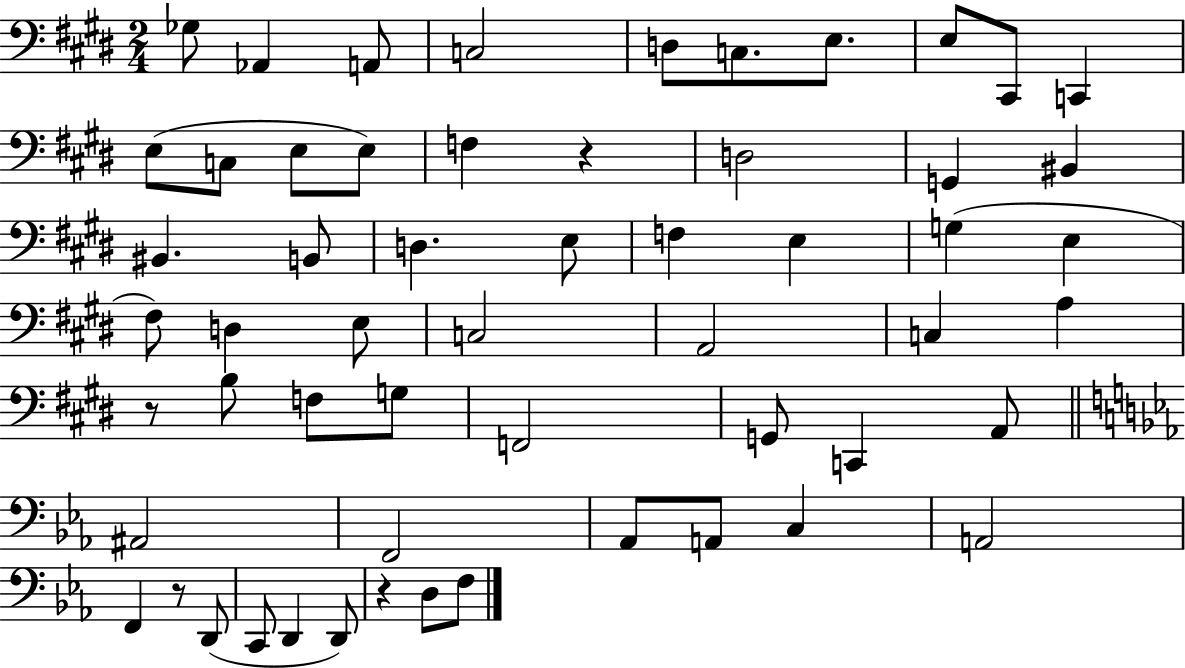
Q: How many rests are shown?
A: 4